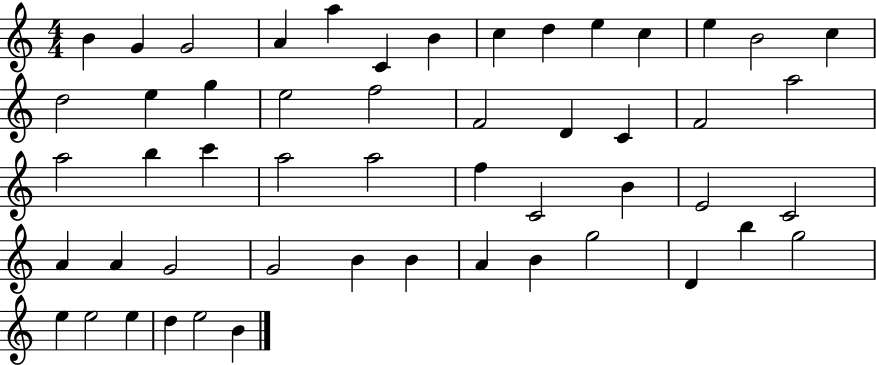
X:1
T:
M:4/4
L:1/8
K:C
B2 G2 G4 | A2 a2 C2 B2 | c2 d2 e2 c2 | e2 B4 c2 |
d4 e2 g2 | e4 f4 | F4 D2 C2 | F4 a4 |
a4 b2 c'2 | a4 a4 | f2 C4 B2 | E4 C4 |
A2 A2 G4 | G4 B2 B2 | A2 B2 g4 | D2 b2 g4 |
e2 e4 e2 | d2 e4 B2 |]